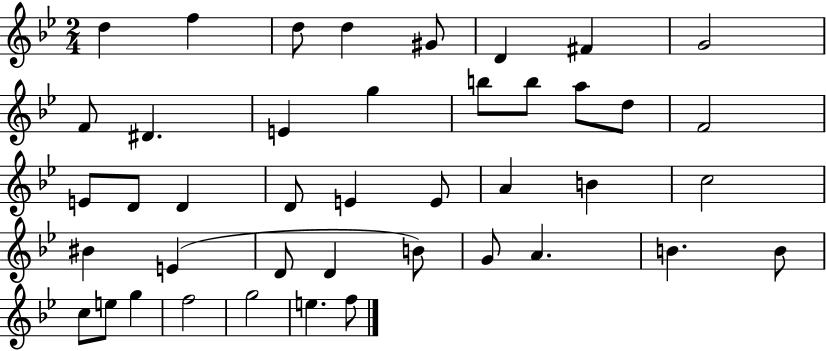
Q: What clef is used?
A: treble